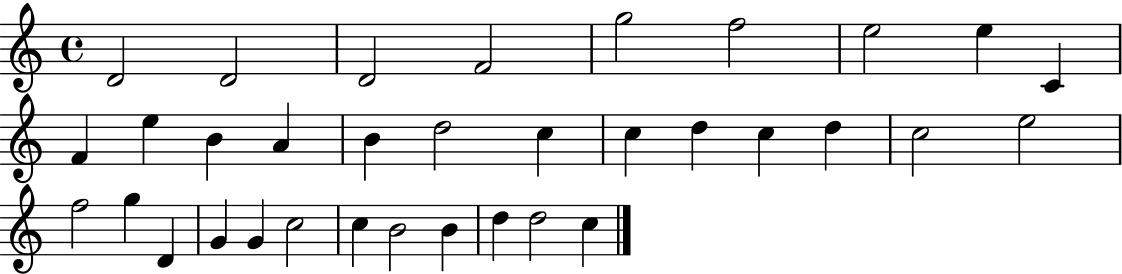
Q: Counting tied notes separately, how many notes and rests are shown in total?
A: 34